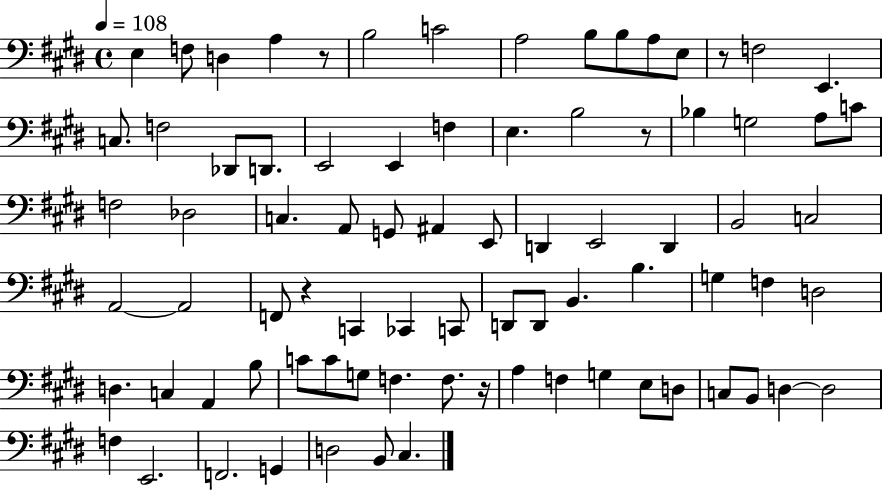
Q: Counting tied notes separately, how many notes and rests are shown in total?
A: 81